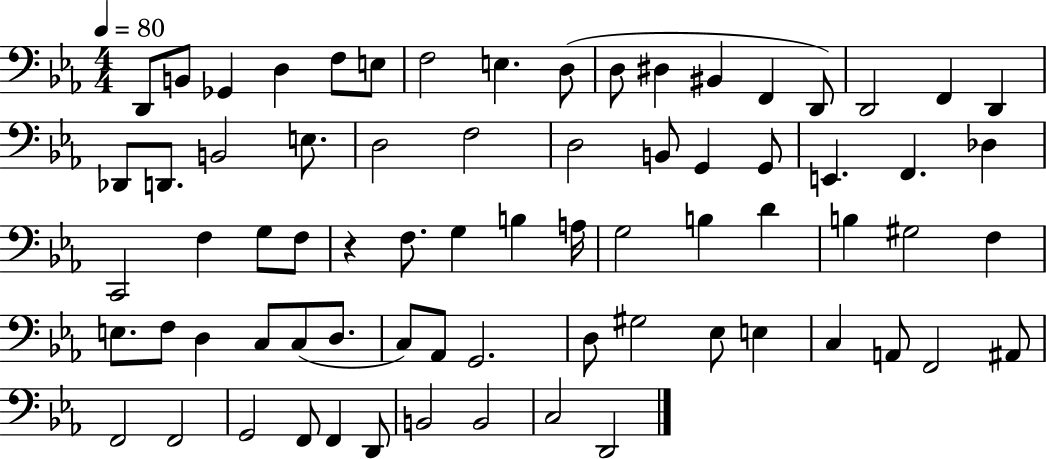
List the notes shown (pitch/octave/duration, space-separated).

D2/e B2/e Gb2/q D3/q F3/e E3/e F3/h E3/q. D3/e D3/e D#3/q B#2/q F2/q D2/e D2/h F2/q D2/q Db2/e D2/e. B2/h E3/e. D3/h F3/h D3/h B2/e G2/q G2/e E2/q. F2/q. Db3/q C2/h F3/q G3/e F3/e R/q F3/e. G3/q B3/q A3/s G3/h B3/q D4/q B3/q G#3/h F3/q E3/e. F3/e D3/q C3/e C3/e D3/e. C3/e Ab2/e G2/h. D3/e G#3/h Eb3/e E3/q C3/q A2/e F2/h A#2/e F2/h F2/h G2/h F2/e F2/q D2/e B2/h B2/h C3/h D2/h